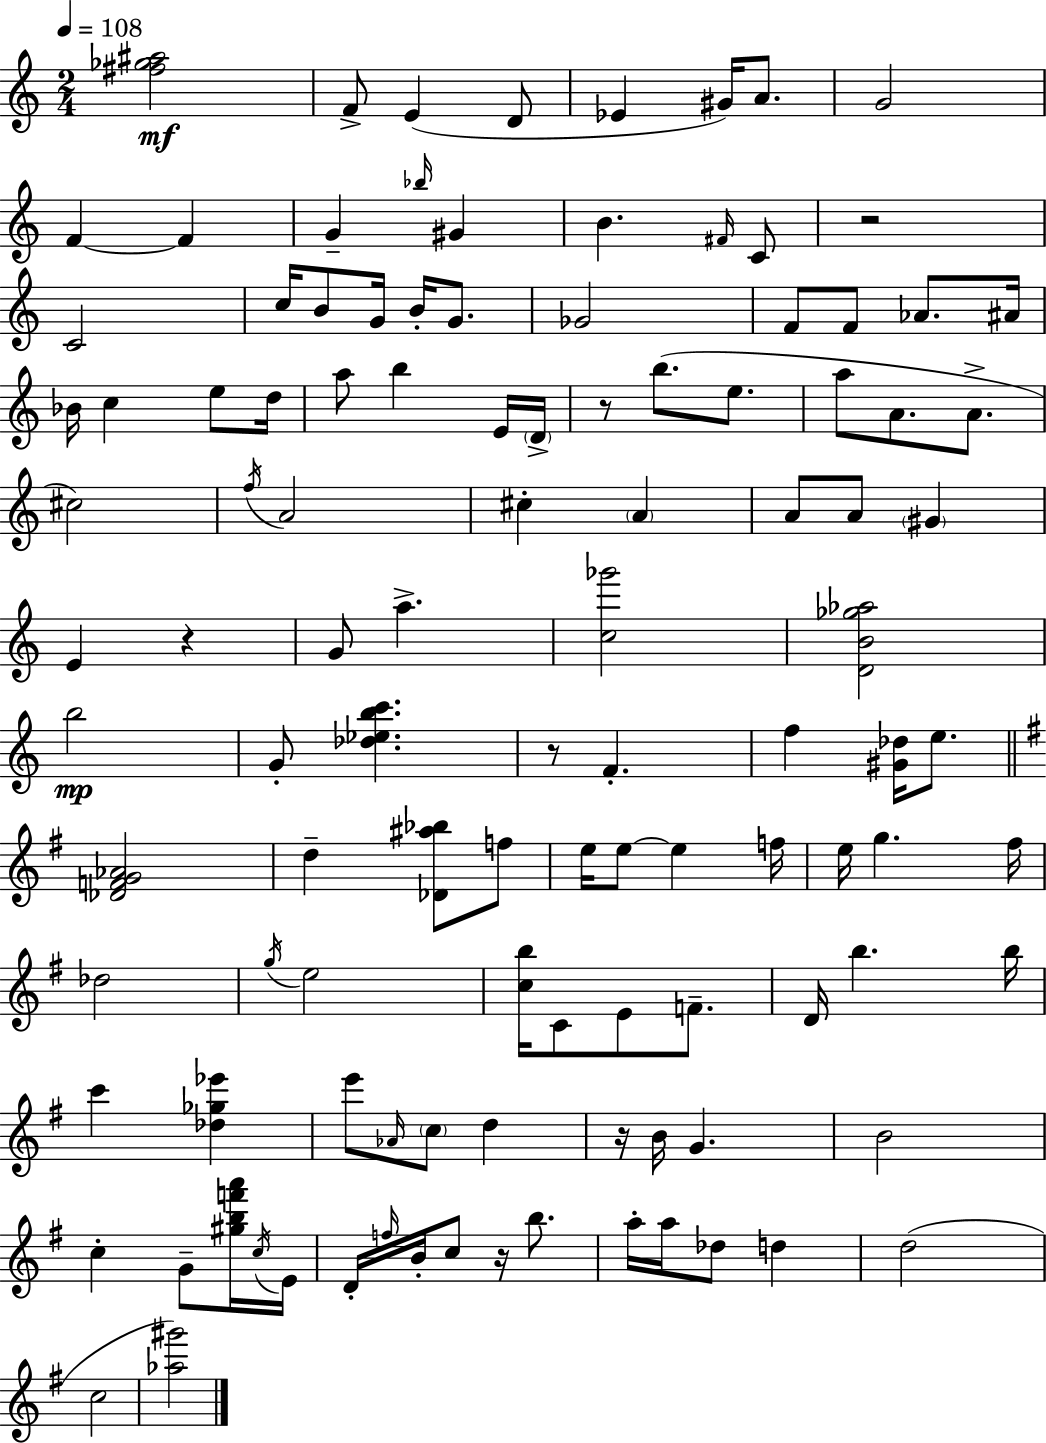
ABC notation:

X:1
T:
M:2/4
L:1/8
Q:1/4=108
K:C
!mf![^f_g^a]4 | !accent!F (E2 D | _E2 ^G/2) A3/2 | G4 |
F2- F2 | !tenuto!G2 {_b/2} ^G2 | B3 {^F/2} C | z4 |
C4 | c/2 B G/2 .B/2 G3/2 | _G4 | F F _A3/2 ^A/2 |
_B/2 c2 e d/2 | a b2 E/2 !accent!D/2 | z (b3/2 e3/2 | a A3/2 !accent!A3/2 |
^c4) | {/f/2} A4 | .^c2 A2 | A A ^G2 |
E2 z2 | G !accent!a3 | [c_g']4 | [DB_g_a]4 |
!mp!b4 | .G [_d_ebc']3 | z .F3 | f2 [^G_d]/2 e3/2 ||
K:Em
[_D=FG_A]4 | !tenuto!d2 [_D^a_b] =f | e/2 e- e2 =f/2 | e/2 g3 f/2 |
_d4 | {/g/2} e4 | [cb]/2 C E !tenuto!=F3/2 | D/2 b3 b/2 |
c'2 [_d_g_e']2 | e' {_A/2} c d2 | z/2 B/2 G3 | B4 |
.c2 !tenuto!G [^gb=f'a']/2 {/c/2} E/2 | .D/2 {=f/2} .B/2 c z/2 b3/2 | .a/2 a/2 _d =d2 | (d4 |
c4 | [_a^g']4) |]